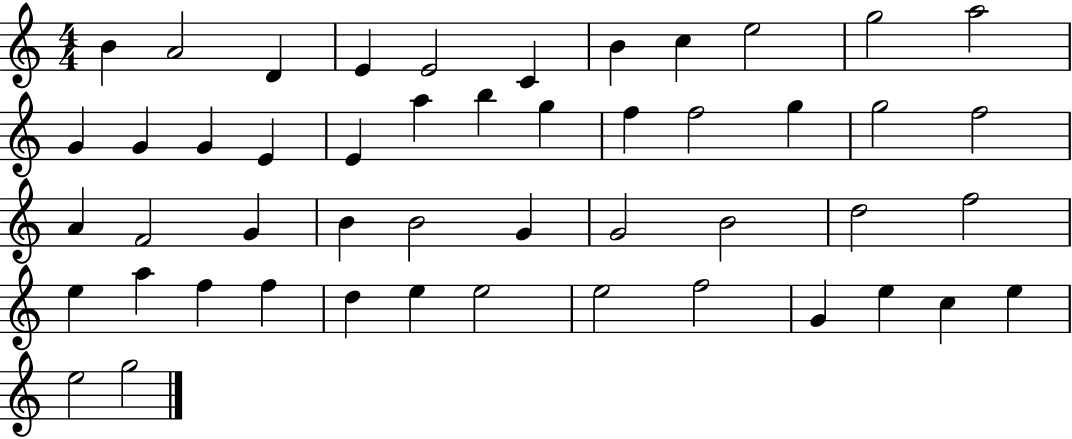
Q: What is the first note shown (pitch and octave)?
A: B4